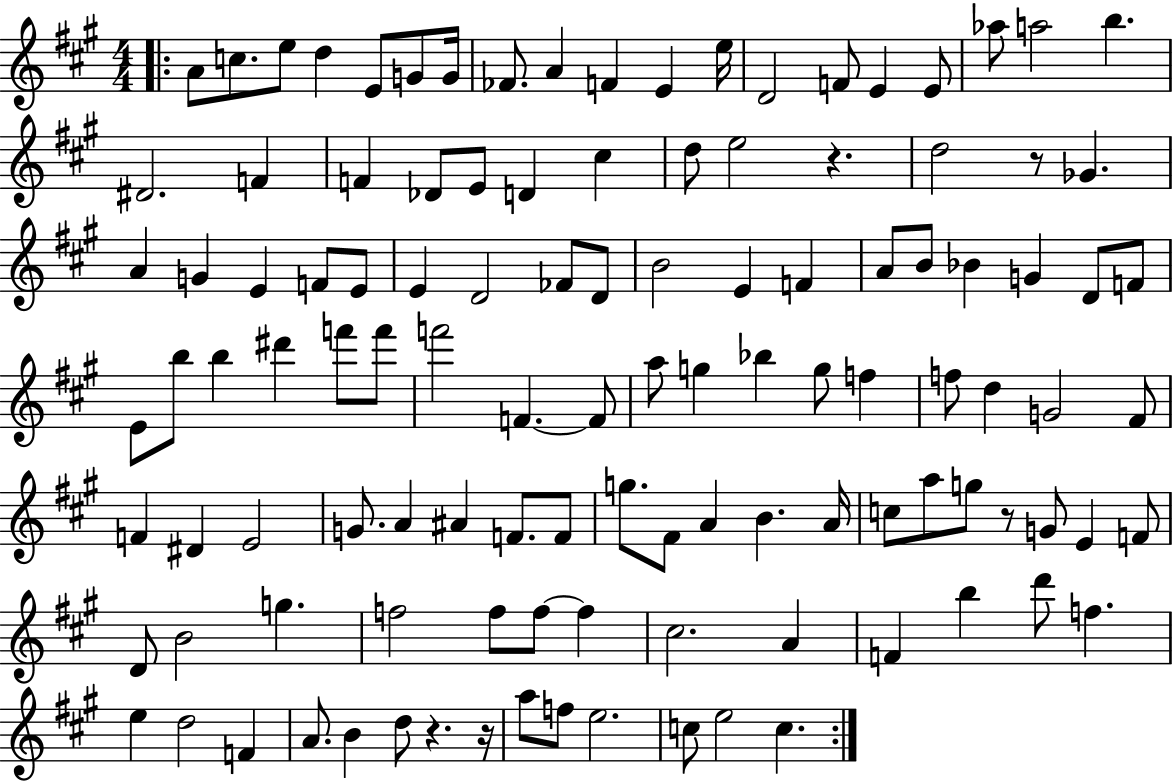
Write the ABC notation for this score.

X:1
T:
M:4/4
L:1/8
K:A
|: A =c3/2 e d2 E =G =G/2 | _F3/2 A2 =F2 E2 e/2 | D4 =F E2 E | _a =a4 b3 |
^D6 =F2 | =F2 _D E =D2 c2 | d e4 z3 | d4 z _G3 |
A2 =G2 E2 =F E | E2 D4 _F D | B4 E2 =F2 | A B _B2 =G2 D =F |
E b b2 ^d'2 =f' =f' | =f'4 =F3- =F | a =g2 _b2 =g =f2 | =f d2 =G4 ^F |
=F2 ^D2 E4 | =G3/2 A2 ^A2 =F3/2 =F | =g3/2 F A2 B3 A/2 | =c a =g z =G E2 =F |
D B4 =g3 | =f4 =f =f- =f2 | c6 A2 | =F2 b2 d' =f3 |
e2 d4 =F2 | A3/2 B2 d z3 z/2 | a =f e6 | =c e4 =c3 :|